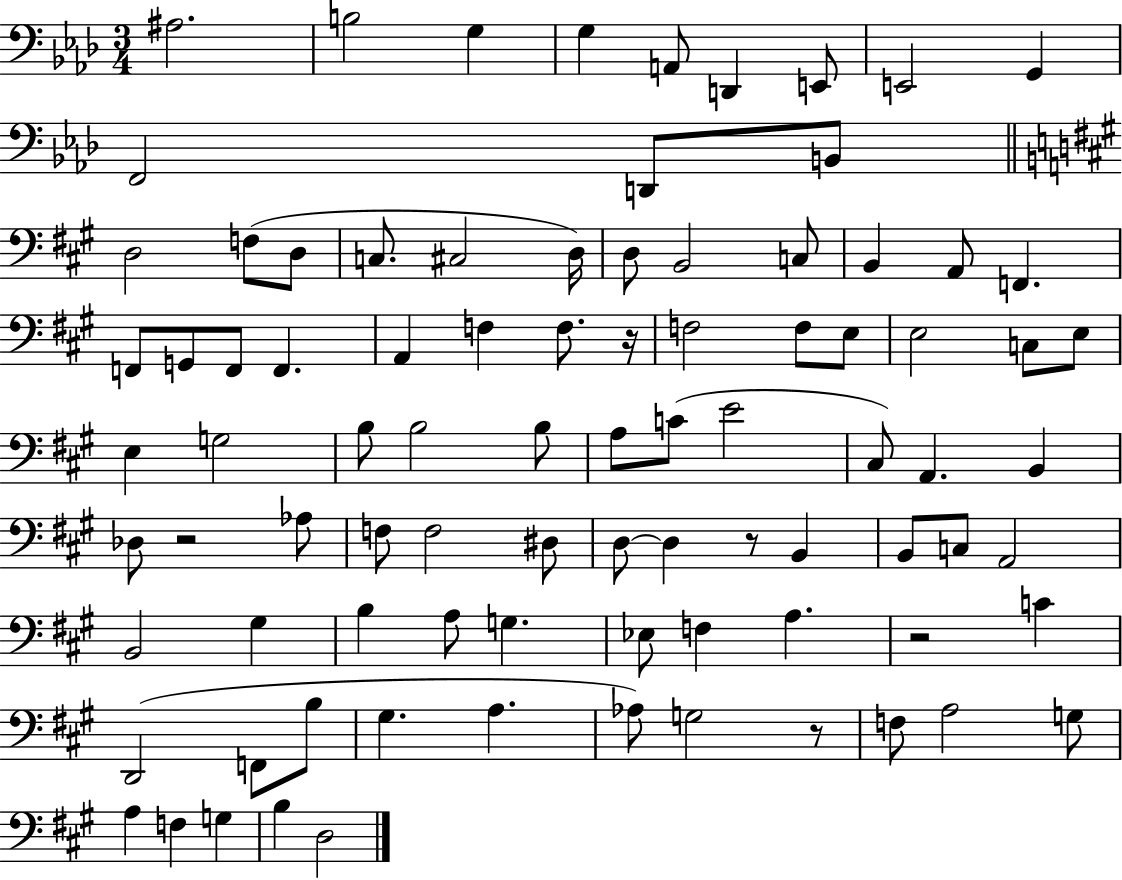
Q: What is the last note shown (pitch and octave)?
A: D3